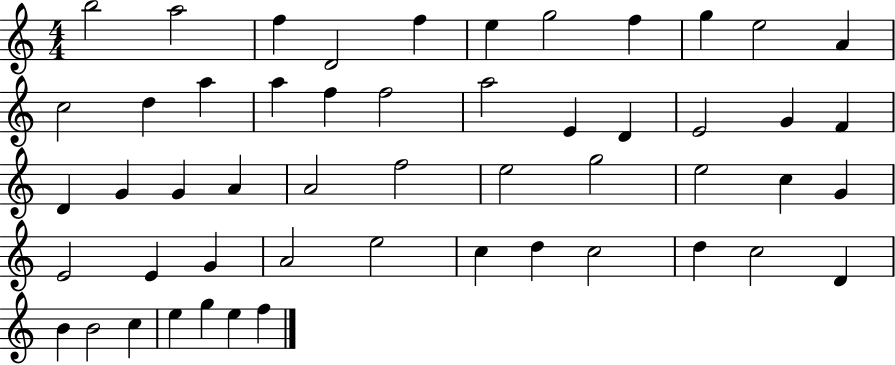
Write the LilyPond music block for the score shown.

{
  \clef treble
  \numericTimeSignature
  \time 4/4
  \key c \major
  b''2 a''2 | f''4 d'2 f''4 | e''4 g''2 f''4 | g''4 e''2 a'4 | \break c''2 d''4 a''4 | a''4 f''4 f''2 | a''2 e'4 d'4 | e'2 g'4 f'4 | \break d'4 g'4 g'4 a'4 | a'2 f''2 | e''2 g''2 | e''2 c''4 g'4 | \break e'2 e'4 g'4 | a'2 e''2 | c''4 d''4 c''2 | d''4 c''2 d'4 | \break b'4 b'2 c''4 | e''4 g''4 e''4 f''4 | \bar "|."
}